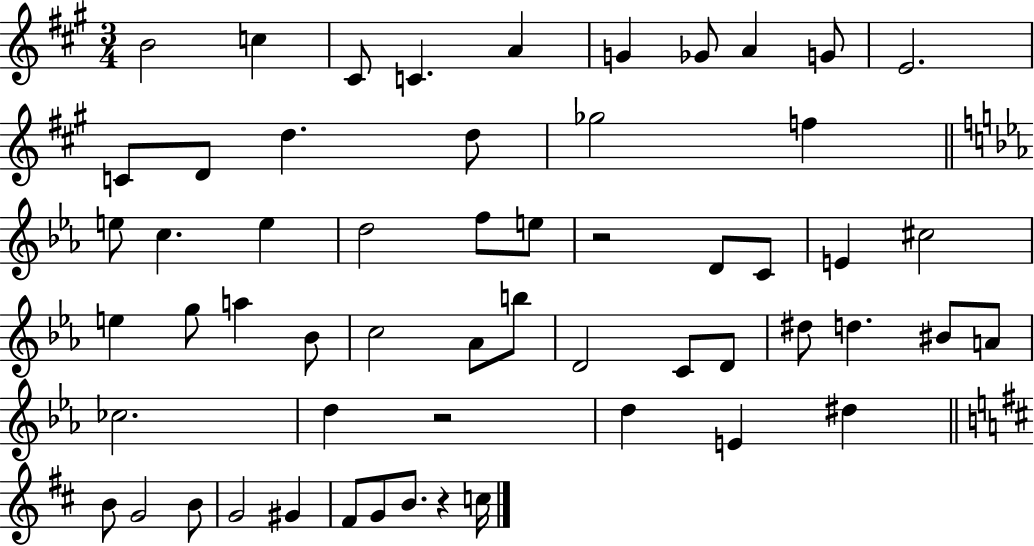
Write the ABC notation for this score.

X:1
T:
M:3/4
L:1/8
K:A
B4 =c2 | C =C3 A2 | =G2 _G A2 =G | E6 |
=C D d3 d | _g4 =f2 ||
K:Eb
=e c3 =e2 | d4 f =e | z4 D C | =E2 ^c4 |
=e2 g =a2 B | c4 A =b | D4 C D | ^d =d3 ^B =A |
_c6 | d2 z4 | d2 =E2 ^d2 ||
K:D
B G4 B | G4 ^G2 | F G B3/2 z2 =c/2 |]